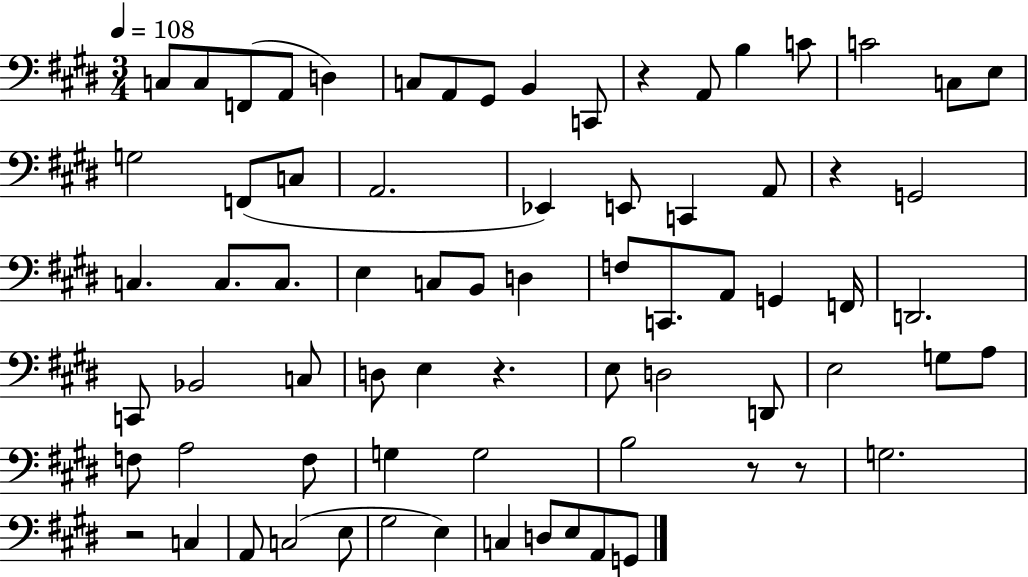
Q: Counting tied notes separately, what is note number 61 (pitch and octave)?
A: G#3